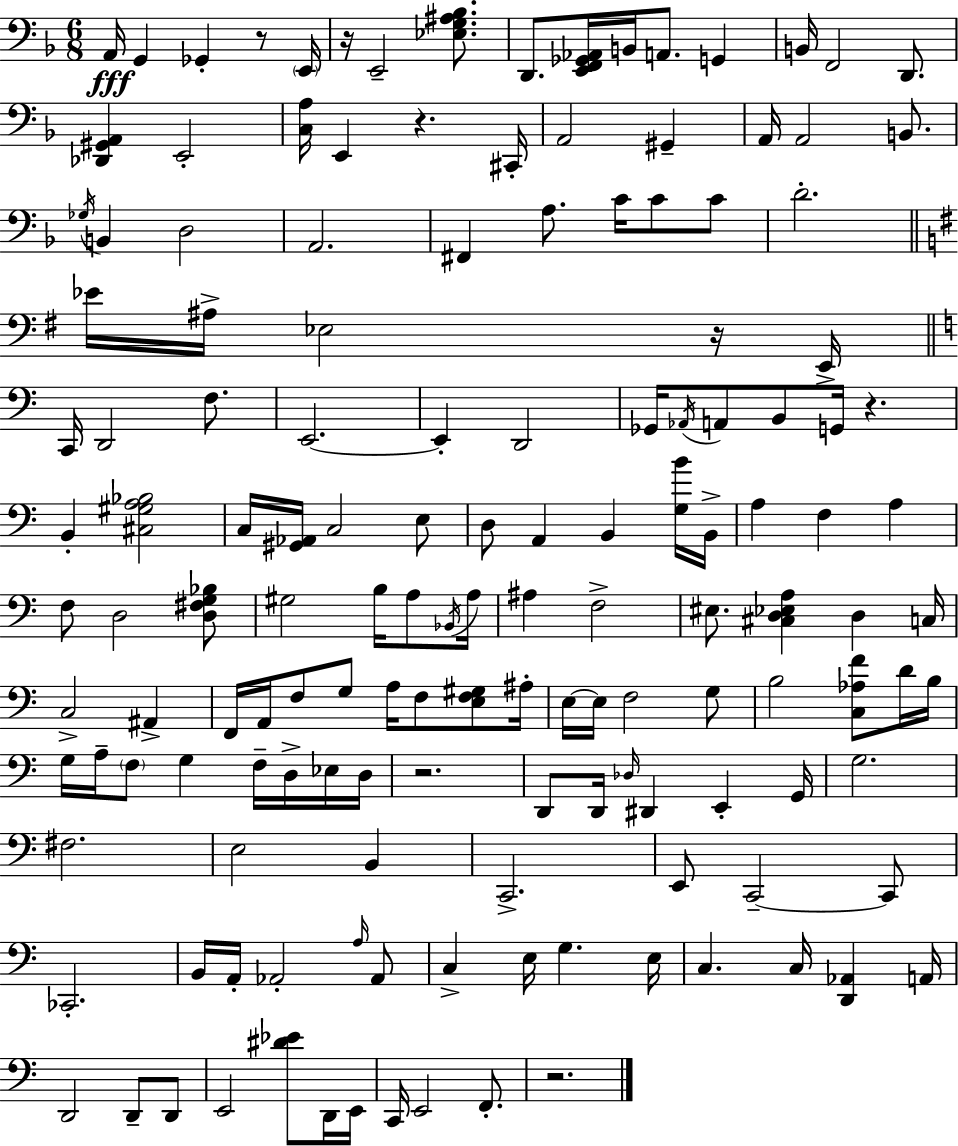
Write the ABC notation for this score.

X:1
T:
M:6/8
L:1/8
K:F clef=bass
!fff!A,,/2 G,,2 ._G,,2 z E,,/2 | z/2 !tenuto!E,,4 [_E,G,^A,B,]3/2 | D,,3/2 [E,,F,,_G,,_A,,]/2 =B,,/2 =A,,3/2 =G,,2 | =B,,/2 F,,4 D,,3/2 |
[_D,,^G,,A,,]2 .E,,4 | [C,A,]/2 E,,2 z3 .^C,,/2 | A,,4 !tenuto!^G,,2 | A,,/2 A,,4 =B,,3/2 |
{/_G,/2} =B,,2 D,4 | A,,6 | ^F,,2 A,3/2 C/2 C C | .D6 ||
K:G clef=bass
_E/2 !accent!^A,/2 _E,4 z/2 !accent!=E,,/2 ||
K:C clef=bass
C,,/2 D,,4 F,3/2 | E,,6- | .E,,2 D,,4 | _G,,/2 {/_A,,/2} =A,, B,, =G,,/2 z3 |
.B,,2 [^C,^G,A,_B,]4 | C,/2 [^G,,_A,,]/2 C,4 E, | D, A,,2 B,,2 [G,B]/2 !accent!B,,/2 | A,2 F,2 A,2 |
F, D,4 [D,^F,G,_B,] | ^G,4 B,/2 A, {/_B,,/2} A,/2 | ^A,2 !accent!F,4 | ^E,3/2 [^C,D,_E,A,]2 D,2 =C,/2 |
!accent!C,4 !accent!^A,,2 | F,,/2 A,,/2 F, G, A,/2 F, [E,F,^G,] .^A,/2 | E,/2- E,/2 F,4 G, | B,4 [C,_A,F] D/2 B,/2 |
G,/2 !tenuto!A,/2 F, G,2 !tenuto!F,/2 !accent!D,/2 _E,/2 D,/2 | z6 | D,, D,,/2 {_D,/2} ^D,,2 .E,,2 G,,/2 | G,6 |
^F,6 | E,4 B,,2 | !accent!C,,6 | E,, !tenuto!C,,4- C,, |
._C,,6 | B,,/2 .A,,/2 ._A,,4 {=A,/2} _A,, | !accent!C,2 E,/2 G,3 E,/2 | C,3 C,/2 [D,,_A,,]2 =A,,/2 |
D,,4 !tenuto!D,, D,, | E,,4 [^D_E] =D,,/2 =E,,/2 | C,,/2 E,,4 .F,,3/2 | z6 |]